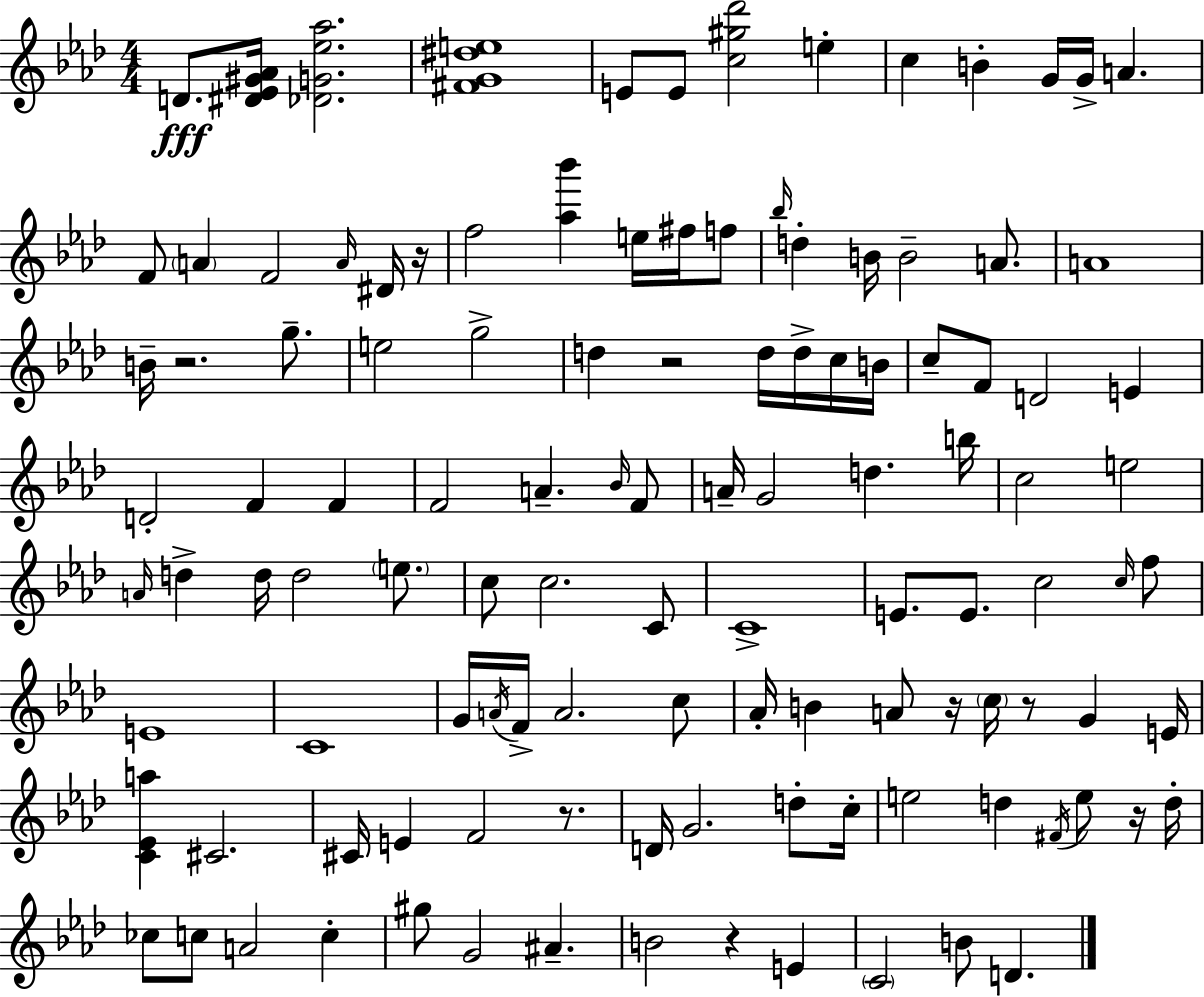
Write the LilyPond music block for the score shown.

{
  \clef treble
  \numericTimeSignature
  \time 4/4
  \key f \minor
  d'8.\fff <dis' ees' gis' aes'>16 <des' g' ees'' aes''>2. | <fis' g' dis'' e''>1 | e'8 e'8 <c'' gis'' des'''>2 e''4-. | c''4 b'4-. g'16 g'16-> a'4. | \break f'8 \parenthesize a'4 f'2 \grace { a'16 } dis'16 r16 | f''2 <aes'' bes'''>4 e''16 fis''16 f''8 | \grace { bes''16 } d''4-. b'16 b'2-- a'8. | a'1 | \break b'16-- r2. g''8.-- | e''2 g''2-> | d''4 r2 d''16 d''16-> c''16 b'16 | c''8-- f'8 d'2 e'4 | \break d'2-. f'4 f'4 | f'2 a'4.-- \grace { bes'16 } f'8 | a'16-- g'2 d''4. b''16 | c''2 e''2 | \break \grace { a'16 } d''4-> d''16 d''2 \parenthesize e''8. | c''8 c''2. c'8 | c'1-> | e'8. e'8. c''2 \grace { c''16 } f''8 | \break e'1 | c'1 | g'16 \acciaccatura { a'16 } f'16-> a'2. c''8 | aes'16-. b'4 a'8 r16 \parenthesize c''16 r8 g'4 e'16 | \break <c' ees' a''>4 cis'2. | cis'16 e'4 f'2 r8. | d'16 g'2. d''8-. c''16-. | e''2 d''4 \acciaccatura { fis'16 } e''8 r16 d''16-. | \break ces''8 c''8 a'2 c''4-. | gis''8 g'2 ais'4.-- | b'2 r4 e'4 | \parenthesize c'2 b'8 d'4. | \break \bar "|."
}